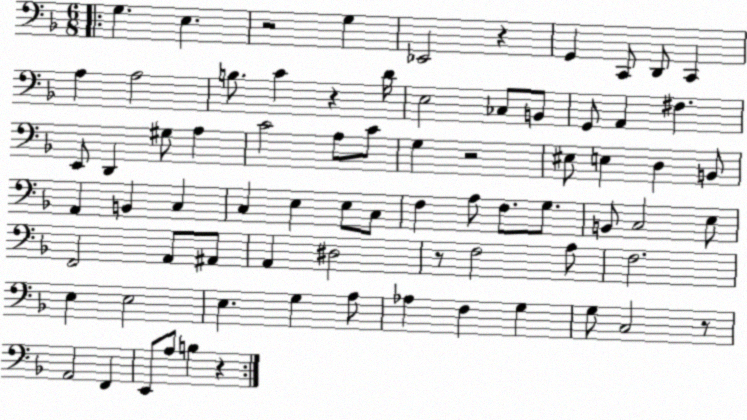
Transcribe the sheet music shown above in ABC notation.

X:1
T:
M:6/8
L:1/8
K:F clef=bass
|: G,3 E,3 | z4 G,2 | _E,,4 z2 | G,,2 C,, D,, C,,2 |
A,2 A,4 | =B,3/2 C2 z2 D/2 | E,4 _C, =B,, | G,, A,,2 ^F,3 |
E,, D,,2 ^G, A,2 | C4 A, C | G,2 z4 | ^E, =E,2 D,2 =B,, |
A,,2 =B,,2 C,2 | C,2 E,2 E, C, | F,2 A, F,3/2 G,3/2 | =B,, C,4 E, |
F,,4 A,, ^A,, | A,,2 ^D,4 | z F,4 A, | F,6 |
E,2 E,4 | E,3 G,2 A, | _A,2 F,2 G,2 | G, C,4 z |
A,,4 F,,2 | E,, A, =B,2 z2 :|